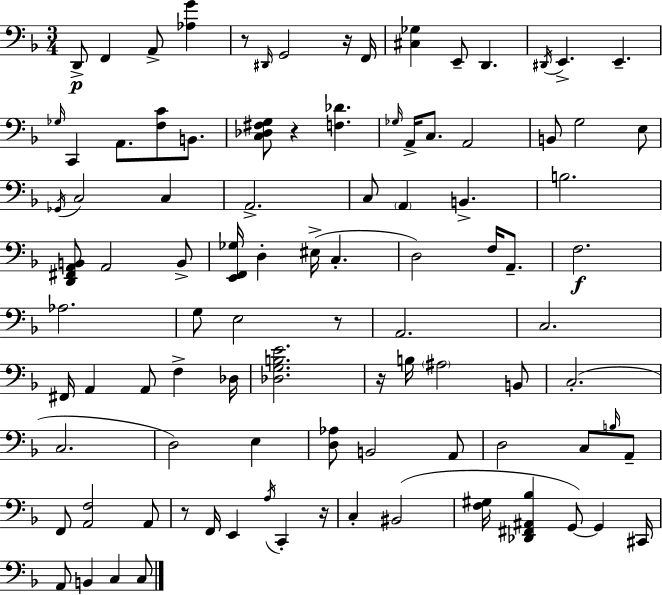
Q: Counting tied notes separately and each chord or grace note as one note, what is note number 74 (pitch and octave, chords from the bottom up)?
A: A2